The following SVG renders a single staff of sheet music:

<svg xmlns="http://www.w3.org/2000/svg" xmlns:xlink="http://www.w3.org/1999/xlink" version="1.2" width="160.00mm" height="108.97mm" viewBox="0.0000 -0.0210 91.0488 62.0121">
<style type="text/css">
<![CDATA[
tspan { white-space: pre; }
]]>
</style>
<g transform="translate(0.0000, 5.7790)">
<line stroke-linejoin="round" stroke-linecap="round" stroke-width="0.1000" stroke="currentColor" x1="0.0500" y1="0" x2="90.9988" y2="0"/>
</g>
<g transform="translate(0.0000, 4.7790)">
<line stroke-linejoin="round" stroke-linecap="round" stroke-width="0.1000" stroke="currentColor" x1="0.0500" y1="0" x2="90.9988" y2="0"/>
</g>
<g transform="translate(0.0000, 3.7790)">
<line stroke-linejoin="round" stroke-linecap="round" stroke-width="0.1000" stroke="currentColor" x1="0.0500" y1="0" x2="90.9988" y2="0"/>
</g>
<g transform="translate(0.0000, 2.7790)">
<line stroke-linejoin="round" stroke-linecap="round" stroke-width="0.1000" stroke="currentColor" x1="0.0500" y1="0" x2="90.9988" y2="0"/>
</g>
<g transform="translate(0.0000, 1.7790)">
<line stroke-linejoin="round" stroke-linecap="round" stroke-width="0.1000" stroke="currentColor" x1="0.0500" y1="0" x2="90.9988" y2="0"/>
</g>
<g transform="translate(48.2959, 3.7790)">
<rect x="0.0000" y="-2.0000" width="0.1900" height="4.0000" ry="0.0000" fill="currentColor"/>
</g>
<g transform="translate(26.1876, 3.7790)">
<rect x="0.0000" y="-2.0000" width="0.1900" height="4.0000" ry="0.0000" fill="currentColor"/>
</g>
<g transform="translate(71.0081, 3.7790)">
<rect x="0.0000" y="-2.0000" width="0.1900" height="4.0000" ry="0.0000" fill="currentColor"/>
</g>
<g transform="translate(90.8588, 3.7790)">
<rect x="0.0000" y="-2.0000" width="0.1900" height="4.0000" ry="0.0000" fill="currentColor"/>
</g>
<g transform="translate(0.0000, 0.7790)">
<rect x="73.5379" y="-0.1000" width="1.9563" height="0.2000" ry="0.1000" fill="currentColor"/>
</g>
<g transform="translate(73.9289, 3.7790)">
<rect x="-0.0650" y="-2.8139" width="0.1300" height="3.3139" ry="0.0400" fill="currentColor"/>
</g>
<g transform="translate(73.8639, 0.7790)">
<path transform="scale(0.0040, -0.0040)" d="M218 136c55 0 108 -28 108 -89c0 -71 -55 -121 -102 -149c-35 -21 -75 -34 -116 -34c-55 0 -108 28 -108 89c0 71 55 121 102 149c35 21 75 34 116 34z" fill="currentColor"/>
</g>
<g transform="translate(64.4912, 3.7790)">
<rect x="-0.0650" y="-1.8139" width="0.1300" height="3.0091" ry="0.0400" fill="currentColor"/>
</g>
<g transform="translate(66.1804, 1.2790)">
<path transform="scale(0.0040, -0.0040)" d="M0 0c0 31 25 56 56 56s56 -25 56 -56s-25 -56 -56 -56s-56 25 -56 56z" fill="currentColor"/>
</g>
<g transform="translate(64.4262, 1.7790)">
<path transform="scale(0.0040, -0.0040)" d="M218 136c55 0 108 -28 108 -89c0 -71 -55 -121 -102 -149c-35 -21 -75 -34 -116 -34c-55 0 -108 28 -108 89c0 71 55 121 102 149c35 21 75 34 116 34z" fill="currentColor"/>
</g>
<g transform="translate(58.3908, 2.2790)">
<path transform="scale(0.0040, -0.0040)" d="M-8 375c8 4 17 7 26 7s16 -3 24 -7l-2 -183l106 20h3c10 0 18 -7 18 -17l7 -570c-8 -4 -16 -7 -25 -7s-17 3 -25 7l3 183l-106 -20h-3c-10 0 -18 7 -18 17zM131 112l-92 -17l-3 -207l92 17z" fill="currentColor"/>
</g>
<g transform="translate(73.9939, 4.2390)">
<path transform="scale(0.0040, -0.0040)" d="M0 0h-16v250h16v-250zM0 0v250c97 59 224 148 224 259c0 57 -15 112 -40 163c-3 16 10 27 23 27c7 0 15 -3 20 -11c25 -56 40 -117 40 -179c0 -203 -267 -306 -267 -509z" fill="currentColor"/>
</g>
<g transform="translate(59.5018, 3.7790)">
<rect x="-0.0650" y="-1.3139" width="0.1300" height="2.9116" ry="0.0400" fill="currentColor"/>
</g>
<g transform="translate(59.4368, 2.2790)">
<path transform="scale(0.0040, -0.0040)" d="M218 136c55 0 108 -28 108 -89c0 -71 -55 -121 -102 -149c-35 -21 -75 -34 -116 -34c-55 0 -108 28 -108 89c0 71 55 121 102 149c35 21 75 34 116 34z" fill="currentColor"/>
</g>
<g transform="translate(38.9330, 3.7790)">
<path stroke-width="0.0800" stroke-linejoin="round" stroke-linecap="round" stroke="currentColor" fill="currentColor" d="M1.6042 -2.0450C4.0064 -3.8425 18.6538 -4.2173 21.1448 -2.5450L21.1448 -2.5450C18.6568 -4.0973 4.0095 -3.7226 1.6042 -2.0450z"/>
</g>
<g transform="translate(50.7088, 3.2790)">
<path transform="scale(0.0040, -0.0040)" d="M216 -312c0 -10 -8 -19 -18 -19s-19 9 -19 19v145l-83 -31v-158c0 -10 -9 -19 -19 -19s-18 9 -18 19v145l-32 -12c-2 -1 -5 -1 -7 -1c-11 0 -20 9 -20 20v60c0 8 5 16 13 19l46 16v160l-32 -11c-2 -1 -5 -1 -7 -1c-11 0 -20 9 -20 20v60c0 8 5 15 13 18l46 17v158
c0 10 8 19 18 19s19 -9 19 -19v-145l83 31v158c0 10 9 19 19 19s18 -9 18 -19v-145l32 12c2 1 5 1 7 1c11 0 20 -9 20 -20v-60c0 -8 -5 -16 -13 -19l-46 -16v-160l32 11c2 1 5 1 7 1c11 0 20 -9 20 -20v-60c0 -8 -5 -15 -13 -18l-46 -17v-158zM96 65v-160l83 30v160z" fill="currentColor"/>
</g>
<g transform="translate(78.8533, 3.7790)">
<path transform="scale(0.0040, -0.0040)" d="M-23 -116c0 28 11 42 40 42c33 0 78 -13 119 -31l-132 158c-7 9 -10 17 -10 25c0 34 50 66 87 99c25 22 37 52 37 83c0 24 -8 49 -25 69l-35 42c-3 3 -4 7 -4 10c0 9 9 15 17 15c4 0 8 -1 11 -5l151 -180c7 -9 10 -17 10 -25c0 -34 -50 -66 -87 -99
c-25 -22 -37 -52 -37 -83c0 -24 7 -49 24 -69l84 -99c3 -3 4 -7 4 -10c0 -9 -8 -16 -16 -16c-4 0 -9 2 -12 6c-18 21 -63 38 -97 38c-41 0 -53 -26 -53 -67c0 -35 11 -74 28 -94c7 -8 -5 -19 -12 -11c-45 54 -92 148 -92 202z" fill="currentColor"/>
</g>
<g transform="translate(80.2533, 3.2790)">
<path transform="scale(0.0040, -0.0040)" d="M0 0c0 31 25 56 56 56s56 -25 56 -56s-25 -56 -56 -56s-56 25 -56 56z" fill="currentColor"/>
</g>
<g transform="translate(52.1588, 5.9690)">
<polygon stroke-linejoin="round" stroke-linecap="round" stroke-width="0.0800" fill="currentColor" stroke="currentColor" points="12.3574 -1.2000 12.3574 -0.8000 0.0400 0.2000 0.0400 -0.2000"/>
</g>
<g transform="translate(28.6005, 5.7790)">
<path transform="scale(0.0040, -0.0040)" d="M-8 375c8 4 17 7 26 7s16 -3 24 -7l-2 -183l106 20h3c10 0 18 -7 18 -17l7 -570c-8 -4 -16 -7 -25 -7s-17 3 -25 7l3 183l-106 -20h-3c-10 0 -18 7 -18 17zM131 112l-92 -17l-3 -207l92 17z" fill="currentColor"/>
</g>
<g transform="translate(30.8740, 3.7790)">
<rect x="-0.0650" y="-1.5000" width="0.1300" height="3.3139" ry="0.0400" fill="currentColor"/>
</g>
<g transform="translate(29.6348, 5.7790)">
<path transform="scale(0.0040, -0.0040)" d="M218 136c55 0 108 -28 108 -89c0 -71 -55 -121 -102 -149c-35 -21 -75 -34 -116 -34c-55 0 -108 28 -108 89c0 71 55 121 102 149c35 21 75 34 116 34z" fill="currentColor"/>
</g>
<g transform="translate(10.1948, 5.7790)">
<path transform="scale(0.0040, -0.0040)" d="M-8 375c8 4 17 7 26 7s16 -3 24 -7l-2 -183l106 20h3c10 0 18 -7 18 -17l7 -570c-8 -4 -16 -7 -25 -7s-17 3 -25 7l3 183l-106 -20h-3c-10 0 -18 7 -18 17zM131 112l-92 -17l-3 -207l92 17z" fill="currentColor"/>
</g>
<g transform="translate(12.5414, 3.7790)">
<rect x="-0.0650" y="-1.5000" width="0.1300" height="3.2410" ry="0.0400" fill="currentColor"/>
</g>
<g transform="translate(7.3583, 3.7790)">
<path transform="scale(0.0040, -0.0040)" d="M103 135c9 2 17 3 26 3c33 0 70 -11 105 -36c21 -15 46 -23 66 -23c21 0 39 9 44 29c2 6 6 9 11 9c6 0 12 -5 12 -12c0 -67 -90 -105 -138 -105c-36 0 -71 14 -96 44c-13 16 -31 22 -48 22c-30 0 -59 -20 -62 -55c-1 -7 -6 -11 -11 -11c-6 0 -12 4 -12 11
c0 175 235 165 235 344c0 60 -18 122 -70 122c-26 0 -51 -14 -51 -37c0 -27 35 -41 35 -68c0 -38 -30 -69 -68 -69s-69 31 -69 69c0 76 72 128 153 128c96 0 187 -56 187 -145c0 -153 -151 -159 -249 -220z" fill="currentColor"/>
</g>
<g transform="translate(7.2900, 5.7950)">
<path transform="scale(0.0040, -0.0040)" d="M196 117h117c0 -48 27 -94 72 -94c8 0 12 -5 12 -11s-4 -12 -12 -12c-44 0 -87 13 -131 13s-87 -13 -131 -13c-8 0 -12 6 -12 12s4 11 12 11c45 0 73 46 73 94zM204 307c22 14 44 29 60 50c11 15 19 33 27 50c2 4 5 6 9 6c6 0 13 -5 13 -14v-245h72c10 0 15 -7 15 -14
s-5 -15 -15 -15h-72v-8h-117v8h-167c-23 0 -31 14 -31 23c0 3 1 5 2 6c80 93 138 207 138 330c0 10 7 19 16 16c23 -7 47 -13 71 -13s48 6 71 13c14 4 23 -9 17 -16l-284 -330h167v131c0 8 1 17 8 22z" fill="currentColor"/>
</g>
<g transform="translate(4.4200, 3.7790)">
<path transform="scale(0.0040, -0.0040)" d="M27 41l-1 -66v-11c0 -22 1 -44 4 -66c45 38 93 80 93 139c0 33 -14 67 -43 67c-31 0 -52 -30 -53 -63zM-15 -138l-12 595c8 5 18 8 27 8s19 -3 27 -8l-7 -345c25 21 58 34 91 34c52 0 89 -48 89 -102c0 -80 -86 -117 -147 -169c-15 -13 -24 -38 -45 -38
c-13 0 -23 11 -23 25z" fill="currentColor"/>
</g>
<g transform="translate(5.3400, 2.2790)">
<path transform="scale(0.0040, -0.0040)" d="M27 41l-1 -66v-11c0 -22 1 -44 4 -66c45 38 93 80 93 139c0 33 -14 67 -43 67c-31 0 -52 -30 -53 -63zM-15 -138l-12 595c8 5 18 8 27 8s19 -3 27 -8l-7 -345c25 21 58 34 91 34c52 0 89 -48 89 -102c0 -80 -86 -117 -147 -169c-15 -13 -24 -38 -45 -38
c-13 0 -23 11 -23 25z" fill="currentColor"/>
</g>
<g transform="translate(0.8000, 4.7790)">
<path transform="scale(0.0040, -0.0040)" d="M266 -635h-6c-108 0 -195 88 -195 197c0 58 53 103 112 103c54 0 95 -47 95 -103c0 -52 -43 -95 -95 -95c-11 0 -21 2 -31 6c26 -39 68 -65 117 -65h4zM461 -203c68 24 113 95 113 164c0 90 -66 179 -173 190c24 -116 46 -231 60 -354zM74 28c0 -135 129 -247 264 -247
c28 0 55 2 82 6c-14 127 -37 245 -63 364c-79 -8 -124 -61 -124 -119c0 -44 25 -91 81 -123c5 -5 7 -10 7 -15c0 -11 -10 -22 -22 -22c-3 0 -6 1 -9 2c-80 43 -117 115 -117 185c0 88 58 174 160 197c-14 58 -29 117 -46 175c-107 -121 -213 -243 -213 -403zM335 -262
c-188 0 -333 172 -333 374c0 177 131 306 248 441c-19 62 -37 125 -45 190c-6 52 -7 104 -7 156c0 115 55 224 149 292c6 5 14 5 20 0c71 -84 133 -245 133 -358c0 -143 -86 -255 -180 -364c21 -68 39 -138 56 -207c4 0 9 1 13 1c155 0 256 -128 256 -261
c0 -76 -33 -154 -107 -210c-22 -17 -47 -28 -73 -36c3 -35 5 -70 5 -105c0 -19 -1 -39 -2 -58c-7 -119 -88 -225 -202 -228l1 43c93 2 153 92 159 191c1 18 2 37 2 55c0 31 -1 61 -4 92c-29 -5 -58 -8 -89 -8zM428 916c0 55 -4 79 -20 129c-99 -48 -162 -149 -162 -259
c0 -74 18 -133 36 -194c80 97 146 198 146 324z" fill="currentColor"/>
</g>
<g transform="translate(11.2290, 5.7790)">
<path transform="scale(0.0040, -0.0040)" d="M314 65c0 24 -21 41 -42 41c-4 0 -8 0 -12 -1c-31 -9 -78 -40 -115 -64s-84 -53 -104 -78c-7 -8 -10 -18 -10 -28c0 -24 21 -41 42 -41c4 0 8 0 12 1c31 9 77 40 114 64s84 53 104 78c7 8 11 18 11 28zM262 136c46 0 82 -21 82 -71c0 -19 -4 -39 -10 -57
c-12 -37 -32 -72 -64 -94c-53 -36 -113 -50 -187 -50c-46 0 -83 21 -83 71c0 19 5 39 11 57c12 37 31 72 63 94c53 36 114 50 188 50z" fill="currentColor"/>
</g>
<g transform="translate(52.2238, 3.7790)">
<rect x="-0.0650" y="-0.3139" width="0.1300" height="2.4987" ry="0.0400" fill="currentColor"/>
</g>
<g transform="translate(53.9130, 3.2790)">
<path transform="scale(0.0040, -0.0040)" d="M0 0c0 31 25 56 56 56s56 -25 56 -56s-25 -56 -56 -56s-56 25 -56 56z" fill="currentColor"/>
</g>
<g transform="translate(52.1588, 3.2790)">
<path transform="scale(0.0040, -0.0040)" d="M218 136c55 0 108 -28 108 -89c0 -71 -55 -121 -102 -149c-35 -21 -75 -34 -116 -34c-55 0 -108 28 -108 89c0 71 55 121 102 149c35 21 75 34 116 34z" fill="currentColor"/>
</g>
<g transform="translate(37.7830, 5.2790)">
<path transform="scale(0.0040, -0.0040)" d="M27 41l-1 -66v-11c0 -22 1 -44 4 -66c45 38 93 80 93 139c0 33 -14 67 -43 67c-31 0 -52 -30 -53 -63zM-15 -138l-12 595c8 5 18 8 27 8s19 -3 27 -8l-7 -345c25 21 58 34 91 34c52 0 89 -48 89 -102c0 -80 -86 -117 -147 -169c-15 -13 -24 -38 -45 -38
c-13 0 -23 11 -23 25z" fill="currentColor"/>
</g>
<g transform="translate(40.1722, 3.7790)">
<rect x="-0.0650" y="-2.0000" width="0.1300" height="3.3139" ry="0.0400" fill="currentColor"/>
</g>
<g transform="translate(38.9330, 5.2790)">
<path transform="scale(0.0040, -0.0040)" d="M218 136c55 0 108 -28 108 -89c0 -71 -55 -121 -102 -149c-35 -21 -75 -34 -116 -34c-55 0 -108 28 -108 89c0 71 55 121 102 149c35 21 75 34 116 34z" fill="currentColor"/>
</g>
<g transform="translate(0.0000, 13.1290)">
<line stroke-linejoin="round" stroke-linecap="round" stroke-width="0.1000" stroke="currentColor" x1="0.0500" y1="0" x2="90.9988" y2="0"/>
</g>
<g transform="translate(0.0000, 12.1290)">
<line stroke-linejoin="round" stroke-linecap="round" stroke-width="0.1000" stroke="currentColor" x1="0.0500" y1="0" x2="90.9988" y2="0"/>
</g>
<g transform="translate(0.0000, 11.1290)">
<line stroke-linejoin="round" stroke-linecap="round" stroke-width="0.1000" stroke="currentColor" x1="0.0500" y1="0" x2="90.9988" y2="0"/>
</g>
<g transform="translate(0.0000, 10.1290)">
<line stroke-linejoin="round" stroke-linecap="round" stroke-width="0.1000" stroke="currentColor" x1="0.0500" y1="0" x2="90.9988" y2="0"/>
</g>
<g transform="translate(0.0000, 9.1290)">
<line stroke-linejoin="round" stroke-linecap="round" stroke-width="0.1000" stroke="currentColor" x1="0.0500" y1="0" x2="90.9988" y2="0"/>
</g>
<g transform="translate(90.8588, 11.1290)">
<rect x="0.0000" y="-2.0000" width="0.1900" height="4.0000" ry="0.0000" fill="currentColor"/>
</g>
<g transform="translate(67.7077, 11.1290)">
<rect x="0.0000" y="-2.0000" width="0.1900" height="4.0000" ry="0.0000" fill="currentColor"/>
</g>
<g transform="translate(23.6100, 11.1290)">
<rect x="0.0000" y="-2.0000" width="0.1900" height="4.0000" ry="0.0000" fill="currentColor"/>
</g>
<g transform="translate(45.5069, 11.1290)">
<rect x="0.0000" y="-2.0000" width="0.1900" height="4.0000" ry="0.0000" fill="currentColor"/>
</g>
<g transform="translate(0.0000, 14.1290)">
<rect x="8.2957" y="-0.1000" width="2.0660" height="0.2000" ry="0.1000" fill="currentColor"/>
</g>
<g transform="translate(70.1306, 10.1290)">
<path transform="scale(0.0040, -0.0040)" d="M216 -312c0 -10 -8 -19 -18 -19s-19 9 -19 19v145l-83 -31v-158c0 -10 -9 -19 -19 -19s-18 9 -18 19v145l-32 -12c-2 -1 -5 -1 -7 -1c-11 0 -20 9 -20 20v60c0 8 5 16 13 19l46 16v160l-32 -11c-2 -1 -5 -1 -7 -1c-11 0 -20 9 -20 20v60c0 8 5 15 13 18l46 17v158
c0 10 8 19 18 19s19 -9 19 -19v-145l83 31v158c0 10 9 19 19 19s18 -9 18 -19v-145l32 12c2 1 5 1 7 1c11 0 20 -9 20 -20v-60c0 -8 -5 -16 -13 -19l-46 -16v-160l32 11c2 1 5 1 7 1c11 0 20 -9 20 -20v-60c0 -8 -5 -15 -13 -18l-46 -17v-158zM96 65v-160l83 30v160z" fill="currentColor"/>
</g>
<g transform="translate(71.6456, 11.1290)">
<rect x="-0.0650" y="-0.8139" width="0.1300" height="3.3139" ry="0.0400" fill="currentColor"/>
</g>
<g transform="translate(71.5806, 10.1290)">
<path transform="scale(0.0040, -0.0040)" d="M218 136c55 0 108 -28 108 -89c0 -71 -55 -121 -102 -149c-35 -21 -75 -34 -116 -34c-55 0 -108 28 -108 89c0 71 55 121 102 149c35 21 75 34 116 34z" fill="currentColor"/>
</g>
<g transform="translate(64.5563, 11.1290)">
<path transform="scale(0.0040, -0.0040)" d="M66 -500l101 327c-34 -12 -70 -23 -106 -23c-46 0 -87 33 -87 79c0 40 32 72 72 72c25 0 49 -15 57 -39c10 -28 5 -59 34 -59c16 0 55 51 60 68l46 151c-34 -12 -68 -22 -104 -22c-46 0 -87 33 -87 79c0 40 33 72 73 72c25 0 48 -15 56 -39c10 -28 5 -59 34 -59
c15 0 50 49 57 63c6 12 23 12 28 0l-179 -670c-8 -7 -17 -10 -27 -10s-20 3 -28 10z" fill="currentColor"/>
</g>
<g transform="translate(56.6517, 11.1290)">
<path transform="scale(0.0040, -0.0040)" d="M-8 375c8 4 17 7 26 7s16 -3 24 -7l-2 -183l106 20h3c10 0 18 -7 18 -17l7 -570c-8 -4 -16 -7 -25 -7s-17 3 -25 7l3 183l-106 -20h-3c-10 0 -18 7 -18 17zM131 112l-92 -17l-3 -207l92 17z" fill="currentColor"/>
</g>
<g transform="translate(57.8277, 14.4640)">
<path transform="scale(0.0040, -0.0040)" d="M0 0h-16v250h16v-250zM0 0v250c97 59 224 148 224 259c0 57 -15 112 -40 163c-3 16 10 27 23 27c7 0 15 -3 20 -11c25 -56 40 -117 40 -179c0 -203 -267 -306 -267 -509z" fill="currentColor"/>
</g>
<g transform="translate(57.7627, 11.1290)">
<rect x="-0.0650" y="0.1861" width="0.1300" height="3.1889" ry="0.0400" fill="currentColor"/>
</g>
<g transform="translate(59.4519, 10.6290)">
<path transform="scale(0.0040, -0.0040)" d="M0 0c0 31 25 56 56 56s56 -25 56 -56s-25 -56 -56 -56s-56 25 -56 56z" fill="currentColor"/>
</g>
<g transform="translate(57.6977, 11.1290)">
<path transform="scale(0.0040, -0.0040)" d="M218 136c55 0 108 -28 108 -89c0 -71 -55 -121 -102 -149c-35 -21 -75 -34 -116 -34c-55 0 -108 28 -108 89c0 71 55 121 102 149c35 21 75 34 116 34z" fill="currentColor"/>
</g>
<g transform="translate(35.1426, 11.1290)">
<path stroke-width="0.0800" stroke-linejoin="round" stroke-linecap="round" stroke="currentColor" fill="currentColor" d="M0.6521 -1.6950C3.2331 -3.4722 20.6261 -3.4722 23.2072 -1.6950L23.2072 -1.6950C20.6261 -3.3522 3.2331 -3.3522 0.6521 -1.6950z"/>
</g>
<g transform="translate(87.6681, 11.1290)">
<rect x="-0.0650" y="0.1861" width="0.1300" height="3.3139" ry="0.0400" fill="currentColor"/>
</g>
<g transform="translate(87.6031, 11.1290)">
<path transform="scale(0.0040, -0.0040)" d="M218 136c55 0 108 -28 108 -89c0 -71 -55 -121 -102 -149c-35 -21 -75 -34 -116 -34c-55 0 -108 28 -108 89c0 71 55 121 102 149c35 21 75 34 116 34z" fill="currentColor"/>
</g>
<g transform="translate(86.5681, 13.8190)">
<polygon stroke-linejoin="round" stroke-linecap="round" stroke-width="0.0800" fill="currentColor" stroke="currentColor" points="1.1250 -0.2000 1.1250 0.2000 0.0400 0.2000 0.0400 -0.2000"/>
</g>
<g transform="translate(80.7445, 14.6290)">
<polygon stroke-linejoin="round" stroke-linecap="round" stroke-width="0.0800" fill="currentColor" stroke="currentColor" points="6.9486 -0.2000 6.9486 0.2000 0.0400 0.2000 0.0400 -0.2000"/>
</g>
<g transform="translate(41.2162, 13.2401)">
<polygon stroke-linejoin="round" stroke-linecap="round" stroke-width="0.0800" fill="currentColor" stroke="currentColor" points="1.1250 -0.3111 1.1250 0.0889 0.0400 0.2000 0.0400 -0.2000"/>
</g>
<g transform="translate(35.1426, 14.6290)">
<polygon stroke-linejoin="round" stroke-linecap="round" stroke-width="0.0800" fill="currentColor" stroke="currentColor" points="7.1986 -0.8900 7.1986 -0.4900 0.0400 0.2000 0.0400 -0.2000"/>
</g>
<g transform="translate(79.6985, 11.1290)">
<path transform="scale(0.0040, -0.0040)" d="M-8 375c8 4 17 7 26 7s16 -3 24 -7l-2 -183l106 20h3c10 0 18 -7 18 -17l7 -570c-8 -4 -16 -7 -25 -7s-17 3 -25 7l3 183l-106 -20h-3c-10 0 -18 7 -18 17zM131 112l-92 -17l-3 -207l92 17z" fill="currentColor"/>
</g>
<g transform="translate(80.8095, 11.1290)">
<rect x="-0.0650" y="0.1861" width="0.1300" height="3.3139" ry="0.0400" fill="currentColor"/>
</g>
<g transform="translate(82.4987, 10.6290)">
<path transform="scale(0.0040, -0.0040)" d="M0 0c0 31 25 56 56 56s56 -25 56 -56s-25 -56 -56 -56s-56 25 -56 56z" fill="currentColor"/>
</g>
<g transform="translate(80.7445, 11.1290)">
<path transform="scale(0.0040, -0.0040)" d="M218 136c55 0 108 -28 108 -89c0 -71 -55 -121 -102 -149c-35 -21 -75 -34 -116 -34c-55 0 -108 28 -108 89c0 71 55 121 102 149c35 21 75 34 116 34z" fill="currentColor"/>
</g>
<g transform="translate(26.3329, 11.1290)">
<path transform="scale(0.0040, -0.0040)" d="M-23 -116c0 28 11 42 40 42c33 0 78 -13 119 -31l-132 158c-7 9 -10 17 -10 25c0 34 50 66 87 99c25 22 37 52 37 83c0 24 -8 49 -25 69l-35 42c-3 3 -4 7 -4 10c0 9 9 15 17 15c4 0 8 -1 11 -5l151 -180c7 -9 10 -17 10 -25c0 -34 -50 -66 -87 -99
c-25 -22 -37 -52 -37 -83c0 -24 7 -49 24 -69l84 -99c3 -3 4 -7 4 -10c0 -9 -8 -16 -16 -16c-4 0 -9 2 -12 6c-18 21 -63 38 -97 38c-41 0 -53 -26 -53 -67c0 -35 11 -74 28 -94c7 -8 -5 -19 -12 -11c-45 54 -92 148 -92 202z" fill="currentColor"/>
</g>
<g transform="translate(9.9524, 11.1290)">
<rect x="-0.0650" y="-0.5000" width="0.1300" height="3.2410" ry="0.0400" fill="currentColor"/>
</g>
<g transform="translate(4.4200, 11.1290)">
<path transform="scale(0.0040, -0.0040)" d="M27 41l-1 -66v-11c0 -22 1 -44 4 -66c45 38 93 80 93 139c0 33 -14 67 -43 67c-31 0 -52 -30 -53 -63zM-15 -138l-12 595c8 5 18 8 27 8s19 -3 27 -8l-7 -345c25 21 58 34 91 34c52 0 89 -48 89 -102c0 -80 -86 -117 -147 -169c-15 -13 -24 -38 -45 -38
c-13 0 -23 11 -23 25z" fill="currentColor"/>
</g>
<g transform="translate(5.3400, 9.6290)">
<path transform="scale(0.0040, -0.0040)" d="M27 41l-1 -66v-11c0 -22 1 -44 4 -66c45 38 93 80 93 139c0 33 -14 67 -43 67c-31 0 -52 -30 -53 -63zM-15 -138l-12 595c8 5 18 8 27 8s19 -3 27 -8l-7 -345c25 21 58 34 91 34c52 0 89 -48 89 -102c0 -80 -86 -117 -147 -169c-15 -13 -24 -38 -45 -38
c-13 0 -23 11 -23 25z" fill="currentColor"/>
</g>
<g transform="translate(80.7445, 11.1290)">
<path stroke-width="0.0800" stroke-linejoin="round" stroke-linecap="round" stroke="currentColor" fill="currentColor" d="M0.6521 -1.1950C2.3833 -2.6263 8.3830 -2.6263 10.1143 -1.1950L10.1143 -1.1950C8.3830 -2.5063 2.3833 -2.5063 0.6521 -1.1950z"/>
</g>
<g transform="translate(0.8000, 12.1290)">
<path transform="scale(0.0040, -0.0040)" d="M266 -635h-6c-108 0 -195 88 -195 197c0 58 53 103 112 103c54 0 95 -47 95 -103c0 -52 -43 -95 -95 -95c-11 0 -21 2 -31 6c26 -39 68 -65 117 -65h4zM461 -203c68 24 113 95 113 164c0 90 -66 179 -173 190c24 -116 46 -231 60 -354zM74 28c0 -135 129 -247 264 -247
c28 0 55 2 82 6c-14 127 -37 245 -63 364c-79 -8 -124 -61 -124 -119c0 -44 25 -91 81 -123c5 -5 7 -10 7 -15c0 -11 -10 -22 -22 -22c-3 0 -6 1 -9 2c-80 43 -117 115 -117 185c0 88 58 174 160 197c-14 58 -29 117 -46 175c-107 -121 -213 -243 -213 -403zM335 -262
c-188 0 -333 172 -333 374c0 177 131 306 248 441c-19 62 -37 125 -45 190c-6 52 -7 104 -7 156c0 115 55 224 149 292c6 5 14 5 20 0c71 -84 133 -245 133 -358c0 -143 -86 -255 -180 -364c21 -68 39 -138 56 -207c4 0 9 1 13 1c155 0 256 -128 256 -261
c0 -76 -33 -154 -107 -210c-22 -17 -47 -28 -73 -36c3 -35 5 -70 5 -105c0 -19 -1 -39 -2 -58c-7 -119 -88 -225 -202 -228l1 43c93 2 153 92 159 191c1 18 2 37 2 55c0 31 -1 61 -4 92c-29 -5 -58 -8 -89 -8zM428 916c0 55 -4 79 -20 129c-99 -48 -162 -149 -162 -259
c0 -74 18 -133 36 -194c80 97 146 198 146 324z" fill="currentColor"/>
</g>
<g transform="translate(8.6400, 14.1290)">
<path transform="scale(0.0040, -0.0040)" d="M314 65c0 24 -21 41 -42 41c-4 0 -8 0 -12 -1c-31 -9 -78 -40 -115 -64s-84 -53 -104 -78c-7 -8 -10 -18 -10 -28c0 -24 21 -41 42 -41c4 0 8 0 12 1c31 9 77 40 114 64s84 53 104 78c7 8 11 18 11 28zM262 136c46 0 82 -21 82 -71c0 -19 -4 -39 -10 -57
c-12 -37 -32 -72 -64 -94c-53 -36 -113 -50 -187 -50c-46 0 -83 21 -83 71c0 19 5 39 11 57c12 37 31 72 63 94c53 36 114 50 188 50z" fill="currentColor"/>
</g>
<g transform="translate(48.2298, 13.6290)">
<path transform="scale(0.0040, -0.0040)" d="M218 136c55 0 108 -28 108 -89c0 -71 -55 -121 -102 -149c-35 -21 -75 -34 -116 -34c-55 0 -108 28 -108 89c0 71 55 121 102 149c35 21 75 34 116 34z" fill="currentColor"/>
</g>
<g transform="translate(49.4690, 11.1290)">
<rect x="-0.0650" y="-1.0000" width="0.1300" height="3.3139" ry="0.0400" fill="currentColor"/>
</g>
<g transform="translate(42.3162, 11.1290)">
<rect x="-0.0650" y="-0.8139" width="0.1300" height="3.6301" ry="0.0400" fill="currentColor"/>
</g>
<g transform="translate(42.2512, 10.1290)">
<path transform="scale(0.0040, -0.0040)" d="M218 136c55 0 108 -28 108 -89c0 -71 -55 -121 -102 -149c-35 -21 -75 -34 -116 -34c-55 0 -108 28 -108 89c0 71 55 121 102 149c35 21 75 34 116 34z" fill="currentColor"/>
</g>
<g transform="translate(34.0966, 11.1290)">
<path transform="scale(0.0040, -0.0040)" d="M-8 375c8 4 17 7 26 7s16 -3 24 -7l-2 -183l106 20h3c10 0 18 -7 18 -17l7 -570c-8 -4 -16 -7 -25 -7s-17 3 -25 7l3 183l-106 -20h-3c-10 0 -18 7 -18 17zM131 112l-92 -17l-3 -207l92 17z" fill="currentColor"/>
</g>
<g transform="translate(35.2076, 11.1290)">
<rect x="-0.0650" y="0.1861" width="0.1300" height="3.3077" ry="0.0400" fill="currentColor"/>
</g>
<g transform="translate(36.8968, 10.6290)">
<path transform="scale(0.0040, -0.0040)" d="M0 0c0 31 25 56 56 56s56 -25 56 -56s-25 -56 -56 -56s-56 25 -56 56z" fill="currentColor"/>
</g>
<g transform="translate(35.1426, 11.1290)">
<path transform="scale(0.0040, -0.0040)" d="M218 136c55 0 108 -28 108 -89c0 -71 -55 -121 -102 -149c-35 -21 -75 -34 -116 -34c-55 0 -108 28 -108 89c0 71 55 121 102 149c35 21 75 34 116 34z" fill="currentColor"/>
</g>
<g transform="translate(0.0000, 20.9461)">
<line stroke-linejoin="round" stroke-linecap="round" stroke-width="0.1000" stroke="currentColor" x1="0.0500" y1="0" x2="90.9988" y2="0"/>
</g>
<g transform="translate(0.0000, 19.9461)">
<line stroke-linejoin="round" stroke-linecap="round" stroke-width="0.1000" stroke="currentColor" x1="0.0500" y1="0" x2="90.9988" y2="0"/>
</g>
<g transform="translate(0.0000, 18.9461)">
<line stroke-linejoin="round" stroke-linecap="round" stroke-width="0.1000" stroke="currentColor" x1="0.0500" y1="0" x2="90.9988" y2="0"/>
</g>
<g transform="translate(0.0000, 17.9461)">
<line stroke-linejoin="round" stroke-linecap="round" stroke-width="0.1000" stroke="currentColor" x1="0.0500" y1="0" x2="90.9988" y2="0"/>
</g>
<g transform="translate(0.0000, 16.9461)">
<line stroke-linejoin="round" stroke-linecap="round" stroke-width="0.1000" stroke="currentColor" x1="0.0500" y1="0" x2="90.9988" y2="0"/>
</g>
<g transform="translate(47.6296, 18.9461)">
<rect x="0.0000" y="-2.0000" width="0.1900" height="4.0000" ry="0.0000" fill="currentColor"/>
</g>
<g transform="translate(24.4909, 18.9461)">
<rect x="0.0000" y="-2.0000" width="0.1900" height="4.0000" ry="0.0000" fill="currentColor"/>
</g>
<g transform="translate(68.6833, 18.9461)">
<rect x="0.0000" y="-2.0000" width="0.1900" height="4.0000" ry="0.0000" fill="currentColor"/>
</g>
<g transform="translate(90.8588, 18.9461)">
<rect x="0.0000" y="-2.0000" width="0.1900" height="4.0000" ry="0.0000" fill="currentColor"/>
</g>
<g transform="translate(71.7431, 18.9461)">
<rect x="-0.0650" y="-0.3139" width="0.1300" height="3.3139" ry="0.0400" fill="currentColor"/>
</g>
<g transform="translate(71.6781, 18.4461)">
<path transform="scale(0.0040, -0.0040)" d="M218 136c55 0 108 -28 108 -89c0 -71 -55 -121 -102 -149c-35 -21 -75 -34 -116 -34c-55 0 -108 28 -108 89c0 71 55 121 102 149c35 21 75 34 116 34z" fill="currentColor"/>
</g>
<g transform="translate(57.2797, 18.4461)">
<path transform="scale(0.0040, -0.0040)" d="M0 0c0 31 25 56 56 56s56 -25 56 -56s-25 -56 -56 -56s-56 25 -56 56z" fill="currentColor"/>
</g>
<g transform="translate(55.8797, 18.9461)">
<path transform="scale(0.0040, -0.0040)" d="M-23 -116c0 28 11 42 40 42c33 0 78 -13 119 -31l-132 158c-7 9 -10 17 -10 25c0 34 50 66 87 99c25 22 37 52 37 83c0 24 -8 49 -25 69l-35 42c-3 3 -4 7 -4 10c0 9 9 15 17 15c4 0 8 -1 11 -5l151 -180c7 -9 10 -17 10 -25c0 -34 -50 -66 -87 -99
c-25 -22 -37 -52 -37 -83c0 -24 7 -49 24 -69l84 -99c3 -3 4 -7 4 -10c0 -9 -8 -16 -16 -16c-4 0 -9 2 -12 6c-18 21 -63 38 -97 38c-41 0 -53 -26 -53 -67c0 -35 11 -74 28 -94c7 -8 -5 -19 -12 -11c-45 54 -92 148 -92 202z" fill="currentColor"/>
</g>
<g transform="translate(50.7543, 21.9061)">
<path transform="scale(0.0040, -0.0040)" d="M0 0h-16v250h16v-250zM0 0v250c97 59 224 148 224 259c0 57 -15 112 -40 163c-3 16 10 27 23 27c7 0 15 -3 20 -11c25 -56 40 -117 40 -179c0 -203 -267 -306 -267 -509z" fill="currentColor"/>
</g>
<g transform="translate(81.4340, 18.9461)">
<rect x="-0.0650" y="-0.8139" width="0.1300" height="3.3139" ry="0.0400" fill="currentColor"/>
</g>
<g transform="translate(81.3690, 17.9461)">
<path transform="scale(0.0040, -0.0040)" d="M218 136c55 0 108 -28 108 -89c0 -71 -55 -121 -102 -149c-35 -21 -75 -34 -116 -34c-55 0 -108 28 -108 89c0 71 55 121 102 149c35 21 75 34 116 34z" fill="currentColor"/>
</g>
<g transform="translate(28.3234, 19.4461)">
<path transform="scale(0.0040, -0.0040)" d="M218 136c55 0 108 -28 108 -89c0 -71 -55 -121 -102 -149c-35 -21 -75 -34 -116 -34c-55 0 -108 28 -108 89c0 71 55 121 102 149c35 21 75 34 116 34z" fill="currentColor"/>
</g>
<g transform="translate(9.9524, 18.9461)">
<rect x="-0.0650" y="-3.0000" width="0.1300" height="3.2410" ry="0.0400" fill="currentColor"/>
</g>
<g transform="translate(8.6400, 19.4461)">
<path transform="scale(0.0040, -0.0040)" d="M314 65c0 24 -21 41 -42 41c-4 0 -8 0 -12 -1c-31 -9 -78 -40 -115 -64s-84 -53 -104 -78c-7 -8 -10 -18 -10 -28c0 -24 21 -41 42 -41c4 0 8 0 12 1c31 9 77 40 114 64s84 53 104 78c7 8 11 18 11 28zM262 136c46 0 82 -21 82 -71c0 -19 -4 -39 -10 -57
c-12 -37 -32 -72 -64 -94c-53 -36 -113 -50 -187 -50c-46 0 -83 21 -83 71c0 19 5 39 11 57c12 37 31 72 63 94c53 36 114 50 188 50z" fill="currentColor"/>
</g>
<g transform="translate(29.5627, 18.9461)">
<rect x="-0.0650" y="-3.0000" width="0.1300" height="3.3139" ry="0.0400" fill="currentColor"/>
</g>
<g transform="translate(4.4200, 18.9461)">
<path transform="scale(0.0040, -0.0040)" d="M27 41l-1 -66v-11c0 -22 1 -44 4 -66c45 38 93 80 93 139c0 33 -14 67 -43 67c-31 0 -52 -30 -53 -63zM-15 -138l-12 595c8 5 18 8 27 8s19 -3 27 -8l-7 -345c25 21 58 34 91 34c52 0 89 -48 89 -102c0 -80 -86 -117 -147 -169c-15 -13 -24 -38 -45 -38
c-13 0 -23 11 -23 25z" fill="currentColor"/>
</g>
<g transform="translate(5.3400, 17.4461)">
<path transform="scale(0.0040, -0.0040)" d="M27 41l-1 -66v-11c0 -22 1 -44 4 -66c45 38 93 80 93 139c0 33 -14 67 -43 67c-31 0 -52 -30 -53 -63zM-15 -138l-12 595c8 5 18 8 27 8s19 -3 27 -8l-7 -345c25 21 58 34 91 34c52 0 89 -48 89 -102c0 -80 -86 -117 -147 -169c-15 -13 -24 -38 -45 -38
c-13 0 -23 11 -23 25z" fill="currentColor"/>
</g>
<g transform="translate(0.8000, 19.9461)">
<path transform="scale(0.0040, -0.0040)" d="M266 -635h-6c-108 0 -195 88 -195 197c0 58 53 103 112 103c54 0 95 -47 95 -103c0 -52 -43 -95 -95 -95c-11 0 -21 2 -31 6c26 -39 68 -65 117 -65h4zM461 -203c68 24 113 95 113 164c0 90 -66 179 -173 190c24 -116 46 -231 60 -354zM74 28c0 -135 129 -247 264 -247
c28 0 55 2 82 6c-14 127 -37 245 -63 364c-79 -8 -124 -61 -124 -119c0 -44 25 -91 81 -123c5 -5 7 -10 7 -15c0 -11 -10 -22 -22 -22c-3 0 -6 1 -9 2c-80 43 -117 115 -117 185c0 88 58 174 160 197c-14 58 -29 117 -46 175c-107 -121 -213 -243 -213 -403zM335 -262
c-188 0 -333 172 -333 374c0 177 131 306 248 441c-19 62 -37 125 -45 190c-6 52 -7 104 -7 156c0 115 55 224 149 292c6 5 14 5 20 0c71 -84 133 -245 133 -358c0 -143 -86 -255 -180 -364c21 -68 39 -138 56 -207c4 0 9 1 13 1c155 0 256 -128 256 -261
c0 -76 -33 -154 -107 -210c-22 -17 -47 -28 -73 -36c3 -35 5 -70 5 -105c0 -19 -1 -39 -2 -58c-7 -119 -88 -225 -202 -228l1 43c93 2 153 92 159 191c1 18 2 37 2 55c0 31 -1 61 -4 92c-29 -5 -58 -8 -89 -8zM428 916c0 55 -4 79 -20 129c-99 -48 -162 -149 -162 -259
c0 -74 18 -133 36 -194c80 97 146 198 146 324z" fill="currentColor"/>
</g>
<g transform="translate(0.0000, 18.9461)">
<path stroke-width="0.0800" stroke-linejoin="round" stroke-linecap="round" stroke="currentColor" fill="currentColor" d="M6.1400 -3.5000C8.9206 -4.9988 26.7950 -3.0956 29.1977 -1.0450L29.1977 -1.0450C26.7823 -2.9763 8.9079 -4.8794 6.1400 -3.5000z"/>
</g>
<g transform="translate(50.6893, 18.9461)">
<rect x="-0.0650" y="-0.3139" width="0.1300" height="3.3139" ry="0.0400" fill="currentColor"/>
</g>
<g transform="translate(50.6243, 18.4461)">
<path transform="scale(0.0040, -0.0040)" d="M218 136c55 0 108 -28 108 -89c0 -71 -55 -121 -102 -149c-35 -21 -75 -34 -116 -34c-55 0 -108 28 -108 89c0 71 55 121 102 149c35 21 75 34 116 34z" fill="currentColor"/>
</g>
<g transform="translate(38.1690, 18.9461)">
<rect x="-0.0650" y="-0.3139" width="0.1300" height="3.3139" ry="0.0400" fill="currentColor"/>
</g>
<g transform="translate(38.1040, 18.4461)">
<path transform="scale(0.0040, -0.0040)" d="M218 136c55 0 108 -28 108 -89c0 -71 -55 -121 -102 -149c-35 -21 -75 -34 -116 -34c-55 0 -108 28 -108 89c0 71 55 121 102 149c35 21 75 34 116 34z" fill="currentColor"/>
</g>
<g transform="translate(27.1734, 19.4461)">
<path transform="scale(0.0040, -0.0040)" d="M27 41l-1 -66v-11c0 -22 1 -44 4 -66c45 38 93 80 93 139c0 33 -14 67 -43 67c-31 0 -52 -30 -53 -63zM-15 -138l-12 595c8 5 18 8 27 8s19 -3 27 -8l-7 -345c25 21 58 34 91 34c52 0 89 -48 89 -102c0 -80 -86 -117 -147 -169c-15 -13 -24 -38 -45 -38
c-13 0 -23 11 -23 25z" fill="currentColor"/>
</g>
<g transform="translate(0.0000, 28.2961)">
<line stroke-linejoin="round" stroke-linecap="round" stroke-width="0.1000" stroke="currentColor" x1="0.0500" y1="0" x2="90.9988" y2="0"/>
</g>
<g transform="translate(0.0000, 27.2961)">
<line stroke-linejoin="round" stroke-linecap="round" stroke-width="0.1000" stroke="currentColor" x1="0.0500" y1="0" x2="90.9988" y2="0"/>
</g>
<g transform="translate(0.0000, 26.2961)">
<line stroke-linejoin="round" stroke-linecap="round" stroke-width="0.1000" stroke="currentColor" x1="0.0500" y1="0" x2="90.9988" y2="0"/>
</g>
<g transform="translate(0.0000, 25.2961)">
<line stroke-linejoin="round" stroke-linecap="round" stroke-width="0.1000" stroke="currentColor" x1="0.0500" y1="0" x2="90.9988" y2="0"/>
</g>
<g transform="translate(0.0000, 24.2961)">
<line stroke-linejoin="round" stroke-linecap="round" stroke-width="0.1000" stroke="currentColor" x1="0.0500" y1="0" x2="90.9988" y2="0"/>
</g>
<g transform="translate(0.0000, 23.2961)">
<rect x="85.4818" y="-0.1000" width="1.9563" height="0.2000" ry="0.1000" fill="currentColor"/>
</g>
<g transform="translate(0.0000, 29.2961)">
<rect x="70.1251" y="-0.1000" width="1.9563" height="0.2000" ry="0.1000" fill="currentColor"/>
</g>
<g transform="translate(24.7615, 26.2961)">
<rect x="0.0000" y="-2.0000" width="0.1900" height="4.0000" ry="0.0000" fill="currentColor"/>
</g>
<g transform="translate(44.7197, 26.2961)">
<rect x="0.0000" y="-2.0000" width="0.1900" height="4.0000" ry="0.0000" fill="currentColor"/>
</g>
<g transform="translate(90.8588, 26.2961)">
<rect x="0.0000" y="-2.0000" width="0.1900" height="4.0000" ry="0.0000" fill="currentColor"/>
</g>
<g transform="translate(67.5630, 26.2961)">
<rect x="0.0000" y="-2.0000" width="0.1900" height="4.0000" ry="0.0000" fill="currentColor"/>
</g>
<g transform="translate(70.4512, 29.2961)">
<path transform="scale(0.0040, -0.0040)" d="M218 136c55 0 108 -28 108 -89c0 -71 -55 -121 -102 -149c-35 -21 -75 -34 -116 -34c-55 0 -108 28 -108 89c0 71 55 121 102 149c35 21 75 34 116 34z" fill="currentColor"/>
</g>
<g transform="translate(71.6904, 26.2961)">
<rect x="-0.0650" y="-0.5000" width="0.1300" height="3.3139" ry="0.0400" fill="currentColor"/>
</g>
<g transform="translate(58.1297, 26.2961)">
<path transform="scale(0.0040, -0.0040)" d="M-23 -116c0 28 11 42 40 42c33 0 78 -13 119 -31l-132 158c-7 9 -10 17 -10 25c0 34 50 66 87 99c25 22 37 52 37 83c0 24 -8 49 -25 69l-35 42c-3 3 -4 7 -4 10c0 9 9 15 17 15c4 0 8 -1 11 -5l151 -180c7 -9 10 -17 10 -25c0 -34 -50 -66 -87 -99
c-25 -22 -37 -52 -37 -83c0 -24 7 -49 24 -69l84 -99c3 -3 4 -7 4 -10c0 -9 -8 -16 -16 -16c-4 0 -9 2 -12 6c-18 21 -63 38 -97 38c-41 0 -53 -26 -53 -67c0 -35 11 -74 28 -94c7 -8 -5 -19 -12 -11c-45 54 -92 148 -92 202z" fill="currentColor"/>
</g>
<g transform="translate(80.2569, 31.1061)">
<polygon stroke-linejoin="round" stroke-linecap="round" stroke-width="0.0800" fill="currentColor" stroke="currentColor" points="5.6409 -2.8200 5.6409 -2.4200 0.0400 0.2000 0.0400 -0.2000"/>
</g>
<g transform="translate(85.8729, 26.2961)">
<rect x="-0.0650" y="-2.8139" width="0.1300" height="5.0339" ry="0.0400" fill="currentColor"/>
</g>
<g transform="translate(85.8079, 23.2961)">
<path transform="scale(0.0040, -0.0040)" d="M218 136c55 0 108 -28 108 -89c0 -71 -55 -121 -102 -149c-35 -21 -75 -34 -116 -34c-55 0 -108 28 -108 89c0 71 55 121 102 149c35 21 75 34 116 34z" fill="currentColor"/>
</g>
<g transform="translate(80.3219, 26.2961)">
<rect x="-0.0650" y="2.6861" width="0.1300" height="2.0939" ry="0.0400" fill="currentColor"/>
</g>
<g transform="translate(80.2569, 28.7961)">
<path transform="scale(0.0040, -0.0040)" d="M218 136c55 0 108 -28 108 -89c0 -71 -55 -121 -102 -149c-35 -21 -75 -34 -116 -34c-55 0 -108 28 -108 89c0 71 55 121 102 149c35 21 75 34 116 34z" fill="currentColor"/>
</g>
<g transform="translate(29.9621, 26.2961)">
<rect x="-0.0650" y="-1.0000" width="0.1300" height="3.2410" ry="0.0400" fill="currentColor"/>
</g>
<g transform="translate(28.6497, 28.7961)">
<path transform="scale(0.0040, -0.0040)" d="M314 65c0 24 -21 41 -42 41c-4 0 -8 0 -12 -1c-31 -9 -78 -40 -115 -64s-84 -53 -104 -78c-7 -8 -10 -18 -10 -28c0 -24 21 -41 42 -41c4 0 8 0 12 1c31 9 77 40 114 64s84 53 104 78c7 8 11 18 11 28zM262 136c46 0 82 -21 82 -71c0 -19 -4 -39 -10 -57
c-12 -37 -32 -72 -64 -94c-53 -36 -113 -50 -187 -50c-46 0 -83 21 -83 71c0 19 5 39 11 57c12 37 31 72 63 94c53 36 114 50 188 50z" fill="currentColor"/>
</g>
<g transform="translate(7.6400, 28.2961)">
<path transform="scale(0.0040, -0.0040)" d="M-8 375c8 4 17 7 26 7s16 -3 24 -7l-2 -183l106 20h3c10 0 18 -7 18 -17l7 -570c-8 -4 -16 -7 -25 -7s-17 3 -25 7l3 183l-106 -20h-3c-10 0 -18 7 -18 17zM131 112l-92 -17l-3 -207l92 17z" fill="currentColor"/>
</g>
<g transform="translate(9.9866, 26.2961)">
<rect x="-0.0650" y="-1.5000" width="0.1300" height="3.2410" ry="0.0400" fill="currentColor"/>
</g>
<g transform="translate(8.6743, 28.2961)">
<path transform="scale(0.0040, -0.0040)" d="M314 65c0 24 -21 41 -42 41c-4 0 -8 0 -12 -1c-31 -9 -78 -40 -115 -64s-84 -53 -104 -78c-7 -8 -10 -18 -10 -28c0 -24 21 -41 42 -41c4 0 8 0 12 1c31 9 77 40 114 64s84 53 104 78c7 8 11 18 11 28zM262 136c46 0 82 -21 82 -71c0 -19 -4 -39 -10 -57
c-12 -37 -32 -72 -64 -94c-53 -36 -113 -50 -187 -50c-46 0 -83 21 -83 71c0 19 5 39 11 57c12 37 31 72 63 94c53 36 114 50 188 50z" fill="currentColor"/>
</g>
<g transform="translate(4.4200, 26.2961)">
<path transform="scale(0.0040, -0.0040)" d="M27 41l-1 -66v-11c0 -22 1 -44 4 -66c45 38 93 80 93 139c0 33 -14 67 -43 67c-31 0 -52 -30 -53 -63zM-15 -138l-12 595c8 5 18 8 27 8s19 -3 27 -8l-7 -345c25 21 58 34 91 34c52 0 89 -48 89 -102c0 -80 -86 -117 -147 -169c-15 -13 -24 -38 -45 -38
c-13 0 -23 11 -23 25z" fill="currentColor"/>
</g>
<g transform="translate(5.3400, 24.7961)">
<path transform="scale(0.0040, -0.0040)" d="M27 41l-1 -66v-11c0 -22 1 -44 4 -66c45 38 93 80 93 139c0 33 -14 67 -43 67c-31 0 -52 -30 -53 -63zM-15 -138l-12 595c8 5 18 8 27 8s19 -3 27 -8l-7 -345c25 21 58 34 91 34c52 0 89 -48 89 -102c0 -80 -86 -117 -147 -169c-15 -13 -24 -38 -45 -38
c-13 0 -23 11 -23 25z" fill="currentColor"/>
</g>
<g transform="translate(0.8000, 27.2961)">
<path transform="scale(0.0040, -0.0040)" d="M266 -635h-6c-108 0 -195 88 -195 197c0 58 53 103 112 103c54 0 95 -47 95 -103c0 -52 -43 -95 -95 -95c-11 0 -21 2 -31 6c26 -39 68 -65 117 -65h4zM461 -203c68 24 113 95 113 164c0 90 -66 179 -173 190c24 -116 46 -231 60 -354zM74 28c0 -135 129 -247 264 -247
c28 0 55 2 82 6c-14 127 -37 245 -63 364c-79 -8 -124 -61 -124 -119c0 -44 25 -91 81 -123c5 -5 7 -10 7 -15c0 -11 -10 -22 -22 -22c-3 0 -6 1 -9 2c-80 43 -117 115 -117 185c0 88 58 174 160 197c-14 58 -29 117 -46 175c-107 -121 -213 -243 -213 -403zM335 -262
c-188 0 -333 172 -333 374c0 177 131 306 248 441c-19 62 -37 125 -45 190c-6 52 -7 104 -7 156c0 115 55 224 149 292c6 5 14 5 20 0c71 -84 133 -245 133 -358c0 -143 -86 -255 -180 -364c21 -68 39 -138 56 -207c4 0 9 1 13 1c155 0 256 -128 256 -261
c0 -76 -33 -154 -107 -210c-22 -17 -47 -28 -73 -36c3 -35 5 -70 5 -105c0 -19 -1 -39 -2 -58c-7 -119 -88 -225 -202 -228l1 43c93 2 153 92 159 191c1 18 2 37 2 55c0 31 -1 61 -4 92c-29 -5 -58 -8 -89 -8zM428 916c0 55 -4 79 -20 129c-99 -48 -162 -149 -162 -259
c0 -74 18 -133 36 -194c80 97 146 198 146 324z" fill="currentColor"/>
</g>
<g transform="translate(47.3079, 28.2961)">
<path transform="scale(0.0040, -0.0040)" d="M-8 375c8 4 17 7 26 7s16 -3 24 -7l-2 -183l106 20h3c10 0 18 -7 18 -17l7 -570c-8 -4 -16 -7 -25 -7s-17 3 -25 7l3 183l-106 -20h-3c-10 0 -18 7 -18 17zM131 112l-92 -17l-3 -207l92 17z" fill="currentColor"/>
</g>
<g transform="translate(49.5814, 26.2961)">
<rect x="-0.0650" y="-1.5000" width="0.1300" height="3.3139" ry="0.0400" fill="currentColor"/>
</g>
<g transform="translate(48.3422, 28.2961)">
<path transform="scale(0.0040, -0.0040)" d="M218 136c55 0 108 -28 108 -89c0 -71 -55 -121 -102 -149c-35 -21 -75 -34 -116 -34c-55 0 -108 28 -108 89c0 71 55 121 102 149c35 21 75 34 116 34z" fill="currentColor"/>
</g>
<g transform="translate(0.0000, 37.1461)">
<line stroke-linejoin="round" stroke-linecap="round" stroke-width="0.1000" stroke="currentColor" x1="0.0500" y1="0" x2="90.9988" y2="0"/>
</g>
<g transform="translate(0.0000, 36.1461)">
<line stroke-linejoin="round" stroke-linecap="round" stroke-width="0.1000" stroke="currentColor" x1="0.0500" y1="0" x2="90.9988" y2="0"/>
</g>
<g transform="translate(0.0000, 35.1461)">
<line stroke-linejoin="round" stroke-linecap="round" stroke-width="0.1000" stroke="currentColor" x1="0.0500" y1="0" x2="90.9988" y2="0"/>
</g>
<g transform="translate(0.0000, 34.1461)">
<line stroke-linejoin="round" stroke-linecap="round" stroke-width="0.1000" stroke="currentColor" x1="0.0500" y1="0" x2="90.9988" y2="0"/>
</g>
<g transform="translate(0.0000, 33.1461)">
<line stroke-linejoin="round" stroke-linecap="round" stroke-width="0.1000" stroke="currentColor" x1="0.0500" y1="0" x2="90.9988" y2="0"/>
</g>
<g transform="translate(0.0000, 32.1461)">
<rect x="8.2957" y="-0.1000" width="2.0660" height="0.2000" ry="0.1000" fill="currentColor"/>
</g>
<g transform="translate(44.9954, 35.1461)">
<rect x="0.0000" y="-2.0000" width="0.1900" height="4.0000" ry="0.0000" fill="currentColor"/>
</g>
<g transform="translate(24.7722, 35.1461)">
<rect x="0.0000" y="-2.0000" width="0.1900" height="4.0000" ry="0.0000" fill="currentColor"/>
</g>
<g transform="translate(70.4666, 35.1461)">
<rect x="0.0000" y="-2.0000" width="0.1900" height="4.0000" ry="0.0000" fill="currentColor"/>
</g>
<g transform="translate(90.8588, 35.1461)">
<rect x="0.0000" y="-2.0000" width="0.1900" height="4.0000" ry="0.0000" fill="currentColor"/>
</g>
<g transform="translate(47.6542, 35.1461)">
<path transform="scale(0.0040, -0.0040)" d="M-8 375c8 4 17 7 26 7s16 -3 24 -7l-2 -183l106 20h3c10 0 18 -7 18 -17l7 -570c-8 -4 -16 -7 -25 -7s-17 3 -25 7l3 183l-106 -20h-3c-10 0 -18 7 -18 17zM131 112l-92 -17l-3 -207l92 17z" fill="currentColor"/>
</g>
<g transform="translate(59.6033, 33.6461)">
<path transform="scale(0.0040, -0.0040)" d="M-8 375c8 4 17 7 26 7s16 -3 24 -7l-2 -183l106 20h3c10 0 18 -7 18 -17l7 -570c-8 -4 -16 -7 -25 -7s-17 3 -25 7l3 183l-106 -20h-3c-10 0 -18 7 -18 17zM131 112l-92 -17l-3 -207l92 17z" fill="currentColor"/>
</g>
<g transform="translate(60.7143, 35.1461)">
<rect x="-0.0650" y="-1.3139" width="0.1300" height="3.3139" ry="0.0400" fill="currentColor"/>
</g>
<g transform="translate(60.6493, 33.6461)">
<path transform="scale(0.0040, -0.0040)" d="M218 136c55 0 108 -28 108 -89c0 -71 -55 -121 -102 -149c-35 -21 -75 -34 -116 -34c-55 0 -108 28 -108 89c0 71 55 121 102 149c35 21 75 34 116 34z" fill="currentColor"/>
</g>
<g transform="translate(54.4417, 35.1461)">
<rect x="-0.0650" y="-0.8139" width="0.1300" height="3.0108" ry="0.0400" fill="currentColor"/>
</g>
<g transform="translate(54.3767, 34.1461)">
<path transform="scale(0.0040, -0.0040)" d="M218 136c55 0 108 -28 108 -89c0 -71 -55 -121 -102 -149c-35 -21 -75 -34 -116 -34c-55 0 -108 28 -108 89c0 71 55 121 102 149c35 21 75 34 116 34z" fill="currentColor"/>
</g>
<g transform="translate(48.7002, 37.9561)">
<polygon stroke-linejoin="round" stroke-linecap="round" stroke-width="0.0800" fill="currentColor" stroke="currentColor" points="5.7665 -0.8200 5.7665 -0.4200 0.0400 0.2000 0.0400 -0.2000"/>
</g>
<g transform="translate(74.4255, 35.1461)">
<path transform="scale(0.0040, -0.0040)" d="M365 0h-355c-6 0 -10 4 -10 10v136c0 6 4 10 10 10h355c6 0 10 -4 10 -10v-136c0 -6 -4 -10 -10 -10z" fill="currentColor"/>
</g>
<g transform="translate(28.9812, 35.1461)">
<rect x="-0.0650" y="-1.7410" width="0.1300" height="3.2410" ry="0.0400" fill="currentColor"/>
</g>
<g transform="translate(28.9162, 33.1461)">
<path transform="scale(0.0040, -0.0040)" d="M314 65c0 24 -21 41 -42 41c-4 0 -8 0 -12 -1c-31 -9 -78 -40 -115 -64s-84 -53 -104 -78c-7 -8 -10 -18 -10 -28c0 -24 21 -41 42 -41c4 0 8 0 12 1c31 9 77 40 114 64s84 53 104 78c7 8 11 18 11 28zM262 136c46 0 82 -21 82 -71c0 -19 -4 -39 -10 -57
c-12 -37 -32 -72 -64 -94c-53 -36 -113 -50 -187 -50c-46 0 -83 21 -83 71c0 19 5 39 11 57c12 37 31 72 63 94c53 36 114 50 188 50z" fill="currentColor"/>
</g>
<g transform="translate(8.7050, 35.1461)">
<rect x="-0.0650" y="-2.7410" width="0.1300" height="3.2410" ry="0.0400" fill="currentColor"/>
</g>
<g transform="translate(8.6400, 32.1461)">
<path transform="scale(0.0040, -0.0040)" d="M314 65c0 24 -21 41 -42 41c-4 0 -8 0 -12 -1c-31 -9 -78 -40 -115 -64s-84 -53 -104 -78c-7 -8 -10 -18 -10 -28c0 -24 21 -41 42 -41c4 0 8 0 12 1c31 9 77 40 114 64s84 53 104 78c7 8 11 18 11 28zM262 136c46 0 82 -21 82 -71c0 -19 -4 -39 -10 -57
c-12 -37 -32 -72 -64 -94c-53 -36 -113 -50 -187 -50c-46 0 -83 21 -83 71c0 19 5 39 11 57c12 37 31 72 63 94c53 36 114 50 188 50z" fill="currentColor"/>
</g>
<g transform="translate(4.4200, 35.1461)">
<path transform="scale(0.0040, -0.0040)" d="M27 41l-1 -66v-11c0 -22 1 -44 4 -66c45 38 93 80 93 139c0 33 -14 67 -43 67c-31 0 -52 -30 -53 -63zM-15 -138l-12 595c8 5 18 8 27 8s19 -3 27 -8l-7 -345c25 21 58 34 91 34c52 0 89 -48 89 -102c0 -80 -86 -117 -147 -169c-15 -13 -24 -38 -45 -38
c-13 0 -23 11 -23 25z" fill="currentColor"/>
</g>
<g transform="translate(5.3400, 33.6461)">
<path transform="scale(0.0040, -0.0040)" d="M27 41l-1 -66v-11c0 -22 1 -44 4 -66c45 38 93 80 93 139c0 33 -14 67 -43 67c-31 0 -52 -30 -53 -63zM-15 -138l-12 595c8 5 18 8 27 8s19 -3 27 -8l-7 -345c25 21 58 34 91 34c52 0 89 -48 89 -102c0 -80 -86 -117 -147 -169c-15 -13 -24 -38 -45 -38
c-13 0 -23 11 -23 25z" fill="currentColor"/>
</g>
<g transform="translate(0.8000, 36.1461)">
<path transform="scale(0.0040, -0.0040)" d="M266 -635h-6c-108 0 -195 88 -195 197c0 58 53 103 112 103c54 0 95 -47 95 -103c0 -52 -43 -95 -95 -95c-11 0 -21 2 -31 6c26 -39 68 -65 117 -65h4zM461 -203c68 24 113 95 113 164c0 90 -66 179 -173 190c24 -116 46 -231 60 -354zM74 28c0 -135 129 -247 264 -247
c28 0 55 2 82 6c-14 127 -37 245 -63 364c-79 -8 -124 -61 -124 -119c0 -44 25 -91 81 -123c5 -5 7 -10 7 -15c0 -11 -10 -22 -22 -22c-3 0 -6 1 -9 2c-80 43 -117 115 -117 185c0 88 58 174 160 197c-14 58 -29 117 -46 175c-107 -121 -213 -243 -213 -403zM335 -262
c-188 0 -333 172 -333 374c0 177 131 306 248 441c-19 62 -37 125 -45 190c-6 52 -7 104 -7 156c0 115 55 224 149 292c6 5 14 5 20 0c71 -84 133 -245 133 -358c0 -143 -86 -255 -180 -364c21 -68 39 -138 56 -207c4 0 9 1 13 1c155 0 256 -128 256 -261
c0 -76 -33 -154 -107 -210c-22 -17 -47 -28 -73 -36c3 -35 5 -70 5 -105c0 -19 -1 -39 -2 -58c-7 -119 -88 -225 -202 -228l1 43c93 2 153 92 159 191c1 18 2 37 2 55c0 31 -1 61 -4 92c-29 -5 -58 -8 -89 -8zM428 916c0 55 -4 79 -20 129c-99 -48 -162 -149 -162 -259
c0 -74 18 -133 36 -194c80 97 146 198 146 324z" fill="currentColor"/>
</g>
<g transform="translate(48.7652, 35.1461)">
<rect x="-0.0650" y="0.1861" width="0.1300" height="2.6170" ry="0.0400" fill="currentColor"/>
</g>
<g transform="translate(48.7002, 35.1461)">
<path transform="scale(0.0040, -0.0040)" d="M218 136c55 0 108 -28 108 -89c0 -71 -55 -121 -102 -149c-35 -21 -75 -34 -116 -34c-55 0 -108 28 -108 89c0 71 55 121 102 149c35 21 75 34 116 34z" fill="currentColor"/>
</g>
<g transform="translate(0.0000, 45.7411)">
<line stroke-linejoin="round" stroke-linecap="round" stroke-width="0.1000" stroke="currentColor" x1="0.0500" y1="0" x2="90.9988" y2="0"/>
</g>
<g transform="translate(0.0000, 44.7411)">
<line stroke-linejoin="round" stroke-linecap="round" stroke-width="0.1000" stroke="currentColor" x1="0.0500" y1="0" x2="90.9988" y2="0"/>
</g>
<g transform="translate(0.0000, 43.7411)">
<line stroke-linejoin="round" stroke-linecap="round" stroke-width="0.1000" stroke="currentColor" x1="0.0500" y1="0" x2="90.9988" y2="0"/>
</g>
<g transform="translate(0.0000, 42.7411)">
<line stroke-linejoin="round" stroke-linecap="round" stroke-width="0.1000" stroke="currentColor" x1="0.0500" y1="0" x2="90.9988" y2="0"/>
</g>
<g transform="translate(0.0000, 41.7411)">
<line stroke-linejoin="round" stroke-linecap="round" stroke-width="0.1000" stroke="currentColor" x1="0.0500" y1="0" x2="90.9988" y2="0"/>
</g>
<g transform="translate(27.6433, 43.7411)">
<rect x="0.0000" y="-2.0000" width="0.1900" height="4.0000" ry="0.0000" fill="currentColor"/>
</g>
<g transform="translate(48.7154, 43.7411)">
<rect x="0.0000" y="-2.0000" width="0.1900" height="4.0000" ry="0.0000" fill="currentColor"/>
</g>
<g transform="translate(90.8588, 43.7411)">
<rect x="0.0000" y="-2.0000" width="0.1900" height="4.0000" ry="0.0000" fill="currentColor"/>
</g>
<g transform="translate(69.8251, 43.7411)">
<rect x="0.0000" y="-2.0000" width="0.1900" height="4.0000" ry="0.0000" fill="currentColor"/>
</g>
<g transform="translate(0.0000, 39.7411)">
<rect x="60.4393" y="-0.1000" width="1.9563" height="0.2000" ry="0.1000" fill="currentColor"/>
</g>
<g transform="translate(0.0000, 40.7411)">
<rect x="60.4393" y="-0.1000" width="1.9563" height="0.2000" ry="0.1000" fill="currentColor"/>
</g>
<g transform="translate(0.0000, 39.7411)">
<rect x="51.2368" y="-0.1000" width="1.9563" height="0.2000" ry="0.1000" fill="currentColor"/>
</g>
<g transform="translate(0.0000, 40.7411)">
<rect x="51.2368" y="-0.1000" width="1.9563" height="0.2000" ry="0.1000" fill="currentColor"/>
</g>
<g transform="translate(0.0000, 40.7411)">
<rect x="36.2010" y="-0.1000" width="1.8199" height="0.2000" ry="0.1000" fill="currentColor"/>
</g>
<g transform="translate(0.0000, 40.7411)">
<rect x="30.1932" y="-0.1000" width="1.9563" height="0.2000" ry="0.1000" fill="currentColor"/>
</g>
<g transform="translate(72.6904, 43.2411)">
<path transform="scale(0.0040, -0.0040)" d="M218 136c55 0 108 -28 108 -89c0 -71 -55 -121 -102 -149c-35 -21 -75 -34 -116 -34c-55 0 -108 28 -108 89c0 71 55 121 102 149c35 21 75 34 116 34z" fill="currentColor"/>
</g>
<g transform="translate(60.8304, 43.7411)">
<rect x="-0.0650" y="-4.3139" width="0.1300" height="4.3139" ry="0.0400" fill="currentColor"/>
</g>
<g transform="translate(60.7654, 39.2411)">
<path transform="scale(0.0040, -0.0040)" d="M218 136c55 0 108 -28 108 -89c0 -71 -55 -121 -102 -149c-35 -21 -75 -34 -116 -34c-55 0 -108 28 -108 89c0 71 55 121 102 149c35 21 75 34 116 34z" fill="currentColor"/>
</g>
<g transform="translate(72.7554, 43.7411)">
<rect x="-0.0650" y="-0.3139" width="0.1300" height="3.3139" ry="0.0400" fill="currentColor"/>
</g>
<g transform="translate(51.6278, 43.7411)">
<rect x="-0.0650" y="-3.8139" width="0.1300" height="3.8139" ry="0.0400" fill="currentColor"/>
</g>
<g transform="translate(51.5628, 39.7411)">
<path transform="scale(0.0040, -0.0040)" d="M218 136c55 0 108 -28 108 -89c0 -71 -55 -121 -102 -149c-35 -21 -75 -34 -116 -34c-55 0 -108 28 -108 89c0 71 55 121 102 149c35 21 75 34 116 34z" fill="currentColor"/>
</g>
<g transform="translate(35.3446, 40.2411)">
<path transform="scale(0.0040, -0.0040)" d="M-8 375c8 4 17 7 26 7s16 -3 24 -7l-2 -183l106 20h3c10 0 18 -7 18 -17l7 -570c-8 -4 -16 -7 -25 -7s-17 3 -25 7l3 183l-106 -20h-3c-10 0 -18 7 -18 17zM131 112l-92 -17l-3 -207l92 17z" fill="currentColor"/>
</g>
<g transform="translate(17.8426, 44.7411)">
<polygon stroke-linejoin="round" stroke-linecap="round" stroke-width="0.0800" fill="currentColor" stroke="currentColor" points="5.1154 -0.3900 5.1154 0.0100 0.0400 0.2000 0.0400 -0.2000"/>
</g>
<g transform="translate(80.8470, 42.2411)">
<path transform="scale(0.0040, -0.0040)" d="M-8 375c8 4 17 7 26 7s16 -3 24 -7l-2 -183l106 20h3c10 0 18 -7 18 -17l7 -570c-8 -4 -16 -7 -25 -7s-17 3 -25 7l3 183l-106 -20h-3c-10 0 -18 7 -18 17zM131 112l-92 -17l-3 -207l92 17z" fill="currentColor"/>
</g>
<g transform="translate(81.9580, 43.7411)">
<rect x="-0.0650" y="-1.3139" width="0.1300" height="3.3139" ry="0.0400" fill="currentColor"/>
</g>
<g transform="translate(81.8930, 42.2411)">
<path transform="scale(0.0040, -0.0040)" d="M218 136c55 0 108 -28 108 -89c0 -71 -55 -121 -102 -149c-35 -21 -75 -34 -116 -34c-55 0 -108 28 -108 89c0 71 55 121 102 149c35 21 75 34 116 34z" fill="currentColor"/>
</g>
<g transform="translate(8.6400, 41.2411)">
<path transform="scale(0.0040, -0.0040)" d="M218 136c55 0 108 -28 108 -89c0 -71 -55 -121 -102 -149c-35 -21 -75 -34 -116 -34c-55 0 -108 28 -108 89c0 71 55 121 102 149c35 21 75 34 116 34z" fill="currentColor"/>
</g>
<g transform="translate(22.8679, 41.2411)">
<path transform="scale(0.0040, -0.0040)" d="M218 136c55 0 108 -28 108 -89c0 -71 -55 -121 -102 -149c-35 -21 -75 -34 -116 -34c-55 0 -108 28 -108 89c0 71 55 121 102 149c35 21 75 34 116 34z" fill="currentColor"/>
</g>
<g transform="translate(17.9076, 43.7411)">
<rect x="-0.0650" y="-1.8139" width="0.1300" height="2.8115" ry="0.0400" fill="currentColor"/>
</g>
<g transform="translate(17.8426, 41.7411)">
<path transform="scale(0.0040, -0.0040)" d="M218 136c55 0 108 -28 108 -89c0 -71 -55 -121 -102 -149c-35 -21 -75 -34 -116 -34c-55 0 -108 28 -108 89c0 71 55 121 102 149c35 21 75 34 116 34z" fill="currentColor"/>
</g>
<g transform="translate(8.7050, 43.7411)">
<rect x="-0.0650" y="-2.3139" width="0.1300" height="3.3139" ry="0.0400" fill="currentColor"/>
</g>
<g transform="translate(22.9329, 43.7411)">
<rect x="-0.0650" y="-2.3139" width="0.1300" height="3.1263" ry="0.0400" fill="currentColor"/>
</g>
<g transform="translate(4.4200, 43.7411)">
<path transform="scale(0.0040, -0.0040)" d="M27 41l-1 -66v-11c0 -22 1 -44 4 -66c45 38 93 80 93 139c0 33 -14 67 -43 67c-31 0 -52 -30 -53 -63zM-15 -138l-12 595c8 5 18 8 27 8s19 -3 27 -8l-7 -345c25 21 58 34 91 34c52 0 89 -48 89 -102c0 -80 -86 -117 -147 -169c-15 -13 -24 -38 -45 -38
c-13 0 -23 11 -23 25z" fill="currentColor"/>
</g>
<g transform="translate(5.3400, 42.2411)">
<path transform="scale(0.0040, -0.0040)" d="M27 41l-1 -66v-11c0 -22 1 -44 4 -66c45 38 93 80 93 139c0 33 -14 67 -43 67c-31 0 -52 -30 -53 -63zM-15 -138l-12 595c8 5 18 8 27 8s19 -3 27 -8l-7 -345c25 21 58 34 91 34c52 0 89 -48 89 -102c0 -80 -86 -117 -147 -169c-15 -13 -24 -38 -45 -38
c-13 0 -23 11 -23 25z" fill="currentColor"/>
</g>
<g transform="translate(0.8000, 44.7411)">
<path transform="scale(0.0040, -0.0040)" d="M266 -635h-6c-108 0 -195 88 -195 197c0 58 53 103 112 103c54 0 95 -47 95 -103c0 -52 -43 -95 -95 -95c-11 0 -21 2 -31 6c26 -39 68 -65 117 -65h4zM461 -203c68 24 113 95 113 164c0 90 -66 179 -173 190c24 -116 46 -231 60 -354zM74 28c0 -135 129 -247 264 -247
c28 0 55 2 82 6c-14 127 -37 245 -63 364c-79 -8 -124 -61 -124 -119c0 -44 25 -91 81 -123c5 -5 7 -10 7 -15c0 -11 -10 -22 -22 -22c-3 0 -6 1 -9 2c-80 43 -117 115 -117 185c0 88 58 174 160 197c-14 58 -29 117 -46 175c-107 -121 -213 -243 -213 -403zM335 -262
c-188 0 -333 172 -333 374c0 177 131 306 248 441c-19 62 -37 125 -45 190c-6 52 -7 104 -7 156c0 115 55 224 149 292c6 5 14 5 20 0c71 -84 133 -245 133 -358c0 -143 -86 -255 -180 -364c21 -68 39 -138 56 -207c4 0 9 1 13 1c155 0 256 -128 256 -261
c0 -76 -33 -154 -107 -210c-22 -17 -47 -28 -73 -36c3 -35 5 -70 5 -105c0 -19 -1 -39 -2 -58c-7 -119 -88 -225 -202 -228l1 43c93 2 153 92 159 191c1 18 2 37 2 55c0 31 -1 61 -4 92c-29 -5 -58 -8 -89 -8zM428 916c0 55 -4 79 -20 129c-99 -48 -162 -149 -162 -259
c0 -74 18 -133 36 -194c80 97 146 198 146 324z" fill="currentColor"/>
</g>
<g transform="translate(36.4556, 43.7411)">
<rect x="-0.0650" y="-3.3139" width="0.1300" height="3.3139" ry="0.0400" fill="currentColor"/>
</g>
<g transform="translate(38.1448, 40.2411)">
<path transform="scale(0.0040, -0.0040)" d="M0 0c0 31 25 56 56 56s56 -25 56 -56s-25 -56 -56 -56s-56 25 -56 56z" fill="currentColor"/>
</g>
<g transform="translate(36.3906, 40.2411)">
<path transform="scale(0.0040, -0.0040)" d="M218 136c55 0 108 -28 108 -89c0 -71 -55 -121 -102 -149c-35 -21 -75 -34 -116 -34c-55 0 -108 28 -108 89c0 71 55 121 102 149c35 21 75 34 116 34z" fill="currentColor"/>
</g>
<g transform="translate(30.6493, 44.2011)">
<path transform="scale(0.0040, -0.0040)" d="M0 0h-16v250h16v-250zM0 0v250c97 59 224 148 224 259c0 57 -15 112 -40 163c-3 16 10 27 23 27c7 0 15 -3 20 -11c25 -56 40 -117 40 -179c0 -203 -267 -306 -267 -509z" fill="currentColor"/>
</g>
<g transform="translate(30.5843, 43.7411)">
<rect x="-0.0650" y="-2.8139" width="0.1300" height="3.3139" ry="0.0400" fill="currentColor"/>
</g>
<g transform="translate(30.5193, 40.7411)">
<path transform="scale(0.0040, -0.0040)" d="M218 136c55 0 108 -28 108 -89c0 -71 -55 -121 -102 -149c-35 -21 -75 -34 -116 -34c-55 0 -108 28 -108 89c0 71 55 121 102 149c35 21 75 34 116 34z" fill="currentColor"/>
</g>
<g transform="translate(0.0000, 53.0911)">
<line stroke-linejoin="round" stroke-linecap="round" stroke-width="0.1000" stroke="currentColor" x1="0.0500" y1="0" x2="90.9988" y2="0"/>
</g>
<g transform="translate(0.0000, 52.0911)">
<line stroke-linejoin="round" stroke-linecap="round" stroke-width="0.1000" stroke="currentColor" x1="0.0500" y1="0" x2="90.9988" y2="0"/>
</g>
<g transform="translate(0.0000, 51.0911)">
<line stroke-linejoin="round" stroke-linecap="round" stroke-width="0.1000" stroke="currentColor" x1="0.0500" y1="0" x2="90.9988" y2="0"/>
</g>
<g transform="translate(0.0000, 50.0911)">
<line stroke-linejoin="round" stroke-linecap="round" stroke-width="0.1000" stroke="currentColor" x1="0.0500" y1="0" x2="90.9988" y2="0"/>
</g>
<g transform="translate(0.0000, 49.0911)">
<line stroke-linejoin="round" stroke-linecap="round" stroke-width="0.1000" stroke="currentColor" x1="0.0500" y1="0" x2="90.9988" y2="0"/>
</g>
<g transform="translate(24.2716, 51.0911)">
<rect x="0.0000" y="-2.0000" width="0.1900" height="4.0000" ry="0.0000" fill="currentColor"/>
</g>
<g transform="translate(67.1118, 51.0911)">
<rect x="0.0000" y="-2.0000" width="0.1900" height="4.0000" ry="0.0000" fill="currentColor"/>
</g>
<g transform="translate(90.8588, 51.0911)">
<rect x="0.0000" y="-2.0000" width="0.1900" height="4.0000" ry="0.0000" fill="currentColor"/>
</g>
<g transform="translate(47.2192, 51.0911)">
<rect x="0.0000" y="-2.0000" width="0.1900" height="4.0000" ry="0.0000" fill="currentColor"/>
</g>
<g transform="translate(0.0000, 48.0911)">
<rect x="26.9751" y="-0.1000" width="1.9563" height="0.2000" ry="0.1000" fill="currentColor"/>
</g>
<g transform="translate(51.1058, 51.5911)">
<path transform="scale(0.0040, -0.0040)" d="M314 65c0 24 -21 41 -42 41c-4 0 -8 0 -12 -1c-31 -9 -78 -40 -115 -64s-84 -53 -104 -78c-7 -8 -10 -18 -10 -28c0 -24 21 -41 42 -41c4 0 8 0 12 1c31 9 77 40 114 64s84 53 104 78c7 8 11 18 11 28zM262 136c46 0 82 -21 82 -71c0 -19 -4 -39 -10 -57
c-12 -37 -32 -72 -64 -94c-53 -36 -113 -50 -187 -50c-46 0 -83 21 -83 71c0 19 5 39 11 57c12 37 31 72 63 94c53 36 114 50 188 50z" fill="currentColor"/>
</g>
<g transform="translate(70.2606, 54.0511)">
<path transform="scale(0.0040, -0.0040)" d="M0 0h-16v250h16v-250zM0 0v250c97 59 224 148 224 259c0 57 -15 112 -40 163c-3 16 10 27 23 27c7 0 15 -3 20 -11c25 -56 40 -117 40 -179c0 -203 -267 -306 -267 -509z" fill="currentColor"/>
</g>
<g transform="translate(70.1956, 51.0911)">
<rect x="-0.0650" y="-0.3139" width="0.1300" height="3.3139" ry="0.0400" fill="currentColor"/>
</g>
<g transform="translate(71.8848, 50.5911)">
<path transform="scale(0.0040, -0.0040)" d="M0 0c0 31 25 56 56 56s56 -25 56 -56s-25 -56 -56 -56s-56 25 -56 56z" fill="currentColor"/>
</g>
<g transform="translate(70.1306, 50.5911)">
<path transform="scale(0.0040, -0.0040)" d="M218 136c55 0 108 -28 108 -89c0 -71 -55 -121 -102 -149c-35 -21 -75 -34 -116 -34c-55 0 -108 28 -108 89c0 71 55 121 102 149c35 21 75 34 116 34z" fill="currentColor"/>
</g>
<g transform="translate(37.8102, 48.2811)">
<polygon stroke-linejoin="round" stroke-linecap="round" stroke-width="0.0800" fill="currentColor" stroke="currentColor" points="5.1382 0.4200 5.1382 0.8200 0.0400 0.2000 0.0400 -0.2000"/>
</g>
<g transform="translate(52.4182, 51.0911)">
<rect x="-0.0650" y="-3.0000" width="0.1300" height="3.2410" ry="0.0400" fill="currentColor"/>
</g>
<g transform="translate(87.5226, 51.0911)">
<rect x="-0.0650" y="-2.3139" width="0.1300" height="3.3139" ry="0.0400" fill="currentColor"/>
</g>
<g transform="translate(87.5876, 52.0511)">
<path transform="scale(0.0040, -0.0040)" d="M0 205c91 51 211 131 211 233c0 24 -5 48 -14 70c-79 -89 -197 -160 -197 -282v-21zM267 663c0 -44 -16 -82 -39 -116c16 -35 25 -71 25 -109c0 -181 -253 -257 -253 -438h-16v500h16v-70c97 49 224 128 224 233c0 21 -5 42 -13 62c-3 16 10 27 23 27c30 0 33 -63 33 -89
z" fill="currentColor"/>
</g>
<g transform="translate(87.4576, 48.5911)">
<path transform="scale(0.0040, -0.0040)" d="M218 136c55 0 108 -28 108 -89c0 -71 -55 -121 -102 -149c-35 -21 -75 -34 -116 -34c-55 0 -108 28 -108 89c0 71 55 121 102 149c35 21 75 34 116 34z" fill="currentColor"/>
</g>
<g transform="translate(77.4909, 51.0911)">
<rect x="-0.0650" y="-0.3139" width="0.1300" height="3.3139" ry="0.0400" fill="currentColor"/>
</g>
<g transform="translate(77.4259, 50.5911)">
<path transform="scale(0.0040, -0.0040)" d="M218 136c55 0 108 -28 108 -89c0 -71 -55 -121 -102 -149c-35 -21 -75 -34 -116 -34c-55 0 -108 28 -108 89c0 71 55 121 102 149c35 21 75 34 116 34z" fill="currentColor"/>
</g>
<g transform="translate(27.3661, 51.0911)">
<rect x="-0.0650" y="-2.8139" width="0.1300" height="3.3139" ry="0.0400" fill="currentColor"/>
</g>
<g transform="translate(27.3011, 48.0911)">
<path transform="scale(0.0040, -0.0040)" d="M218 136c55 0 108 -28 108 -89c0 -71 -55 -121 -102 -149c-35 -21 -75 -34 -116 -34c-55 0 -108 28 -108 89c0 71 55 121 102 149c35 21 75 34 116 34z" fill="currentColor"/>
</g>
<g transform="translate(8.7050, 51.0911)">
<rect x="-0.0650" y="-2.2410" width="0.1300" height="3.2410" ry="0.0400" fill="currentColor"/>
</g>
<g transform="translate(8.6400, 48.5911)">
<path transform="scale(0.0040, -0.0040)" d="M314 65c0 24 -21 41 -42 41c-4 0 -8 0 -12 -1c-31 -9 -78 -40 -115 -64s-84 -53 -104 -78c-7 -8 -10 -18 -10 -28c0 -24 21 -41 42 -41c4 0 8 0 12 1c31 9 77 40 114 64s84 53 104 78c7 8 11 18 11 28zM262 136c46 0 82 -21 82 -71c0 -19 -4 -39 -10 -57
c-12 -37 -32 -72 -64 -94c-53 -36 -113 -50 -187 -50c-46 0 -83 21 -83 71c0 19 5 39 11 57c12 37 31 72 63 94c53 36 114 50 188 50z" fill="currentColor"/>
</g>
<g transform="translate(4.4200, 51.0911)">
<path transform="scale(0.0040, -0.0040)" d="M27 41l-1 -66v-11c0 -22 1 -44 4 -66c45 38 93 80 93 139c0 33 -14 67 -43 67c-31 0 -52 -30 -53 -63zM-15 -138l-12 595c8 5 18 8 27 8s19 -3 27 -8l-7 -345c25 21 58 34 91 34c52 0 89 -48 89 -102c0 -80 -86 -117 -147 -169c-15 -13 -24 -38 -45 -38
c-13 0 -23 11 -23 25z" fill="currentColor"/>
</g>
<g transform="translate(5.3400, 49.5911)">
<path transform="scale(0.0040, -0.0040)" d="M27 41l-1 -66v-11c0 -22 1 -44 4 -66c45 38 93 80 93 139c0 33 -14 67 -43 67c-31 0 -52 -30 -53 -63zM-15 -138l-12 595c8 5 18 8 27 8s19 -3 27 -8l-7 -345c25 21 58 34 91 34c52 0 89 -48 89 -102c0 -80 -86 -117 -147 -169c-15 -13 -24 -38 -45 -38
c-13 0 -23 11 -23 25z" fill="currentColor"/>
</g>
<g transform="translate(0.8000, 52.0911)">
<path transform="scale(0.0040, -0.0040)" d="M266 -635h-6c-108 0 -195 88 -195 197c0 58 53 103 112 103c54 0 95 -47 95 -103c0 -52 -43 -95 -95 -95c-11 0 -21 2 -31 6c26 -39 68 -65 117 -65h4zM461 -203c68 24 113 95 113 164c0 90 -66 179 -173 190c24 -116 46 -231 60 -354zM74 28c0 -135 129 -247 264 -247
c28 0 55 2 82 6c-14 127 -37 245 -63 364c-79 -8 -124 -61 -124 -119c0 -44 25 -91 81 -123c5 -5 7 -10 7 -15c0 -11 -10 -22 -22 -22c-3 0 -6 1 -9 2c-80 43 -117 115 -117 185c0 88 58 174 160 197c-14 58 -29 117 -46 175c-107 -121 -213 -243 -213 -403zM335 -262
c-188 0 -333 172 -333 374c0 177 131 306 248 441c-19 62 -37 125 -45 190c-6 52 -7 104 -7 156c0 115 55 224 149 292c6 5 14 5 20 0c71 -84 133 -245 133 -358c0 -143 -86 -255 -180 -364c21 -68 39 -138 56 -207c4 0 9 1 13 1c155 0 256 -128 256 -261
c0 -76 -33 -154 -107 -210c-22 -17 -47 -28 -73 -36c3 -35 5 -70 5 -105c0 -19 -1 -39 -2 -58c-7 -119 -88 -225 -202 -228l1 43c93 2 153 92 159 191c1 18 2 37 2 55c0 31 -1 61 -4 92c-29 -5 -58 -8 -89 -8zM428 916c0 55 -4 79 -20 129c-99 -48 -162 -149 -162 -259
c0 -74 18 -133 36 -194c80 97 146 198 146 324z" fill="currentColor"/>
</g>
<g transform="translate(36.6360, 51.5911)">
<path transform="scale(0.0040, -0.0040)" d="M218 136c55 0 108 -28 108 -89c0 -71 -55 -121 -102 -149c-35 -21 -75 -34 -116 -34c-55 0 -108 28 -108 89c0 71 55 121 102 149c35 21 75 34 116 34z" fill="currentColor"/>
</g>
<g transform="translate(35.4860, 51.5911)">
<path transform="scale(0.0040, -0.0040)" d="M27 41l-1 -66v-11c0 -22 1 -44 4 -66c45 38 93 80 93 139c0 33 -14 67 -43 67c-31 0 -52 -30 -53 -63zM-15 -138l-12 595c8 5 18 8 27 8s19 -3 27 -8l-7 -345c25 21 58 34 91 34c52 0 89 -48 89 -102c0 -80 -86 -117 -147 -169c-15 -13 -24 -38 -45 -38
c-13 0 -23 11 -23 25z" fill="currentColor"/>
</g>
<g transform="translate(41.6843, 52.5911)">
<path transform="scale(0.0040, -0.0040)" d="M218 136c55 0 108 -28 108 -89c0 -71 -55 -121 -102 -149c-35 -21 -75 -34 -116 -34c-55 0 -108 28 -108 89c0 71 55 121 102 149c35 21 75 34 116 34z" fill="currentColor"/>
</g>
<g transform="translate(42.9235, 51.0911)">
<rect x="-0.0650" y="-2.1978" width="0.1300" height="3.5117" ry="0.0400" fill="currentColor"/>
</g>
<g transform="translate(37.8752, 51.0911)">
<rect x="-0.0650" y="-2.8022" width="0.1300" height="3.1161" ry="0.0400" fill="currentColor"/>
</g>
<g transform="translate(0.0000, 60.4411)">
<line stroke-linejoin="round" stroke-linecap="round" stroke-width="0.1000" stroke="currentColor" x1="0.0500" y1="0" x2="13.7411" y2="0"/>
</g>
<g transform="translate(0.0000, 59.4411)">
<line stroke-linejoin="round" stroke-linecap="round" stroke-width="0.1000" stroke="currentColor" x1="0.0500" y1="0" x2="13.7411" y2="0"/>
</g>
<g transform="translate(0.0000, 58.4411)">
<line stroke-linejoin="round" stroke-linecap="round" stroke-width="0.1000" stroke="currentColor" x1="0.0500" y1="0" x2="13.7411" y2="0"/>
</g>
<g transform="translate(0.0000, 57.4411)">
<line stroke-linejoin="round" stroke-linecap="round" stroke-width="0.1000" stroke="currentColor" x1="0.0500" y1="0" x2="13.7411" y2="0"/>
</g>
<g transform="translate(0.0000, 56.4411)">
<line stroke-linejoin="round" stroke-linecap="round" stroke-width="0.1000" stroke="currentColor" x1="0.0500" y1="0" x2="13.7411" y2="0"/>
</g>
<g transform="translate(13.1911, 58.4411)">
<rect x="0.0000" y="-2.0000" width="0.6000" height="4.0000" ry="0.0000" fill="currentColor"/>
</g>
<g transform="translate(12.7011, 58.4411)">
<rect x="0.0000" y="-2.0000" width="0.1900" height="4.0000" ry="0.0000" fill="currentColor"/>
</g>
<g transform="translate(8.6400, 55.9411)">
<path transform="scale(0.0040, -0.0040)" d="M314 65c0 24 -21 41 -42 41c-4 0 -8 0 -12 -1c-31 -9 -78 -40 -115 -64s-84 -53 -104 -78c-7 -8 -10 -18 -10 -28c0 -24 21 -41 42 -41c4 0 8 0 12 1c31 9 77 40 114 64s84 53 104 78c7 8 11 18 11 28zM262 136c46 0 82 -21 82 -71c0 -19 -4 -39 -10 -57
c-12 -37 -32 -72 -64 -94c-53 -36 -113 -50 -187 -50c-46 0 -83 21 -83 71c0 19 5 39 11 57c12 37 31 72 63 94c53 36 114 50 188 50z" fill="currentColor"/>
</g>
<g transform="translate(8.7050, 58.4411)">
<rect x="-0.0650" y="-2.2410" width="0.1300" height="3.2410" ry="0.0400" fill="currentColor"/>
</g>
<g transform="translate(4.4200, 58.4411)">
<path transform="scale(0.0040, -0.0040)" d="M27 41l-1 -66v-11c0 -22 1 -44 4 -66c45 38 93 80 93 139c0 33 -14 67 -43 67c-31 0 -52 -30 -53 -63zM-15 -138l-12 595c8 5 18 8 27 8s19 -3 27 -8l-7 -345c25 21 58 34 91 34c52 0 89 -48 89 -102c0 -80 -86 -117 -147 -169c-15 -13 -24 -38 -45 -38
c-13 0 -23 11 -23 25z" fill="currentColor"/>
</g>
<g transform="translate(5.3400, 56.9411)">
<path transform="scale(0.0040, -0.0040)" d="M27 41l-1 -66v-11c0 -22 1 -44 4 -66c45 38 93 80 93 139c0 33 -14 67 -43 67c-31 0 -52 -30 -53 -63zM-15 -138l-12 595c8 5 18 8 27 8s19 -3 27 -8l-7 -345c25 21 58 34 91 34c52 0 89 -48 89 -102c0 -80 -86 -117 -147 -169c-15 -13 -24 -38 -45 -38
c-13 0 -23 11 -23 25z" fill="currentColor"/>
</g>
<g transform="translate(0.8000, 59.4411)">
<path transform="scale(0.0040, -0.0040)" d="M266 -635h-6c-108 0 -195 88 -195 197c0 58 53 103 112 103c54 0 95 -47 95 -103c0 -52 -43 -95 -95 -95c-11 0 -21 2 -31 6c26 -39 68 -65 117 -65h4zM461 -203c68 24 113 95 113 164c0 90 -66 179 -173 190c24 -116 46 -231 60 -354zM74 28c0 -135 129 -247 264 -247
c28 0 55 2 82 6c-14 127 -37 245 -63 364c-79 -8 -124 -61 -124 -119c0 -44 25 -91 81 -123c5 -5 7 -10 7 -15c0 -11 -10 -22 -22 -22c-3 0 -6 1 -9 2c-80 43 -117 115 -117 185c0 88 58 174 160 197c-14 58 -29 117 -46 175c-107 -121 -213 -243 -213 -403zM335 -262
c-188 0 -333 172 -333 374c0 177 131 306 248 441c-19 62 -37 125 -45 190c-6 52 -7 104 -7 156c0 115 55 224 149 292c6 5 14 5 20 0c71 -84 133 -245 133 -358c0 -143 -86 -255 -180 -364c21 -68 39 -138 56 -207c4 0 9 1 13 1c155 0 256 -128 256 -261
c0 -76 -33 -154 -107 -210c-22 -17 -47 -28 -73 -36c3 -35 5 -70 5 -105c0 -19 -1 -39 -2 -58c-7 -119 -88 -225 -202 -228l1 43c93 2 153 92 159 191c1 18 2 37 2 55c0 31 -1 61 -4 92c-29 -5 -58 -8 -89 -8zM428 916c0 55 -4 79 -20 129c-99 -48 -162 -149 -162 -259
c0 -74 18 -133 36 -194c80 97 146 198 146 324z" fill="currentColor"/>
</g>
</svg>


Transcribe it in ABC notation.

X:1
T:
M:2/4
L:1/8
K:Bb
=E4 | =E2 (_F2 | ^c3/2 =e) f3/2 | a z3 |
C4 | z2 (=B3/2 d/2 | D2 =B3/2) z/2 | ^d2 (=B3/2 =B/2 |
A4 | _A2) c2 | c z3 | c2 d2 |
=E4 | D4 | =E2 z2 | C2 D a |
a4 | f4 | =B d =e2 | z4 |
g2 f g | a =b3 | c'2 d'2 | c2 =e2 |
g4 | a2 _A F | A4 | c3/2 c2 g/2 |
g4 |]